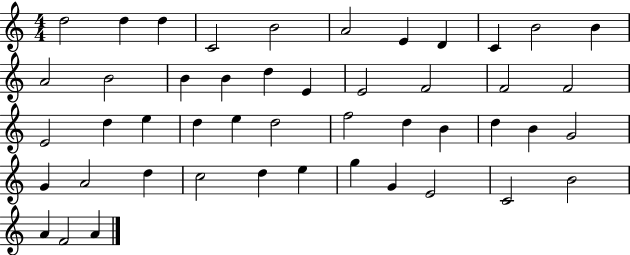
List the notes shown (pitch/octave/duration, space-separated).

D5/h D5/q D5/q C4/h B4/h A4/h E4/q D4/q C4/q B4/h B4/q A4/h B4/h B4/q B4/q D5/q E4/q E4/h F4/h F4/h F4/h E4/h D5/q E5/q D5/q E5/q D5/h F5/h D5/q B4/q D5/q B4/q G4/h G4/q A4/h D5/q C5/h D5/q E5/q G5/q G4/q E4/h C4/h B4/h A4/q F4/h A4/q